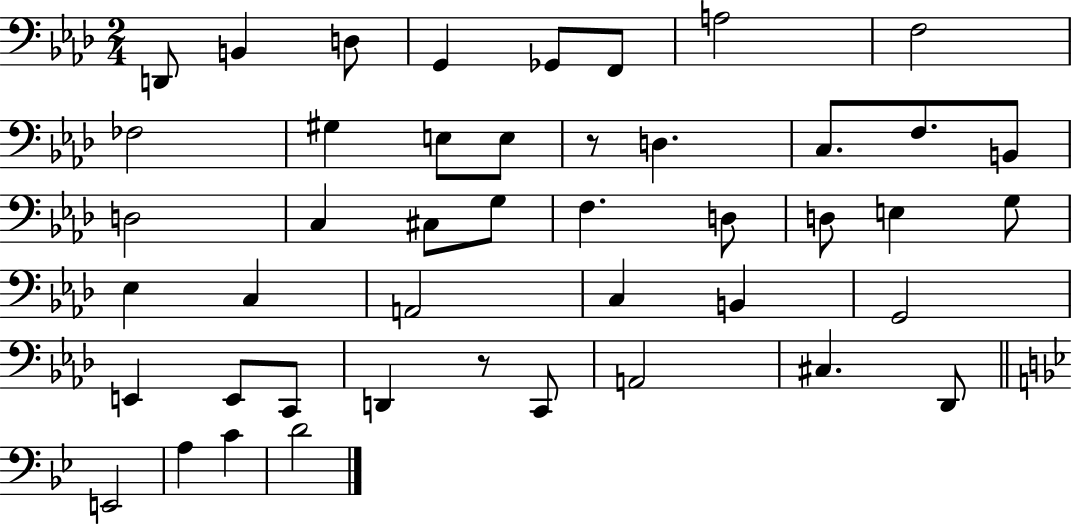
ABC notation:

X:1
T:
M:2/4
L:1/8
K:Ab clef=bass
=D,, =B,,2 =D, | G,,2 _G,, F,, | =A,4 | F,4 |
_F,4 | ^G,2 =E, =E, | z =D,3 | C,3/2 F,3/2 =B,, |
=D,4 | C,2 ^C, G, | F,3 =D, | =D, =E,2 G, |
E,2 C,2 | =A,,4 | C,2 =B,,2 | G,,4 |
=E,,2 =E,, C,, | =D,,2 z C,, | =A,,4 | ^C,3 D,, ||
K:Bb clef=bass
=E,,4 | A,2 C2 | D4 |]